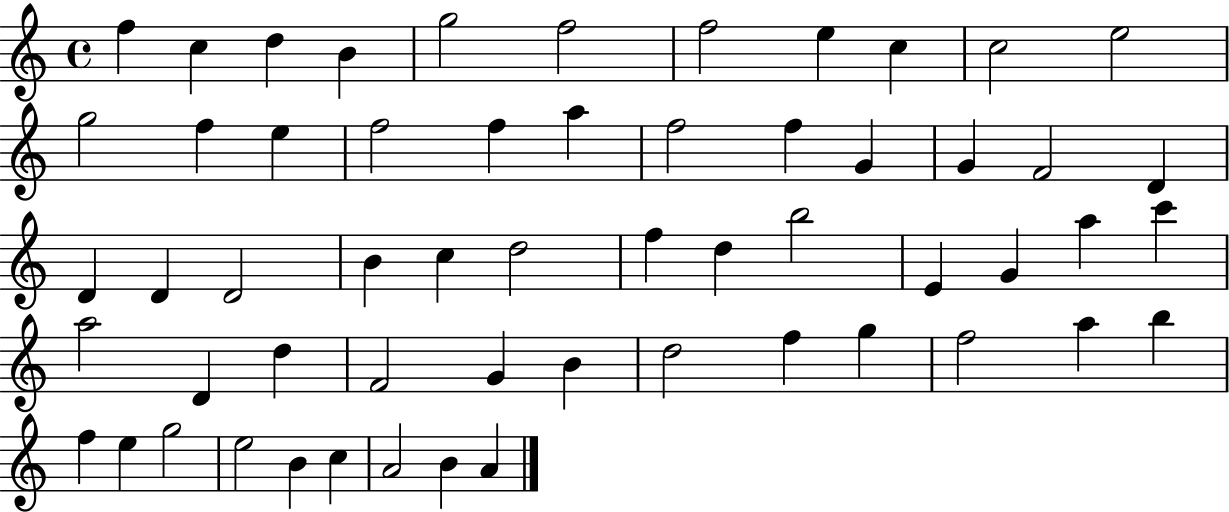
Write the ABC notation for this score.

X:1
T:
M:C
L:1/8
K:C
f2 c2 d2 B2 | g4 f4 | f4 e2 c2 | c4 e4 |
g4 f2 e2 | f4 f2 a2 | f4 f2 G2 | G2 F4 D2 |
D2 D2 D4 | B2 c2 d4 | f2 d2 b4 | E2 G2 a2 c'2 |
a4 D2 d2 | F4 G2 B2 | d4 f2 g2 | f4 a2 b2 |
f2 e2 g4 | e4 B2 c2 | A4 B2 A2 |]